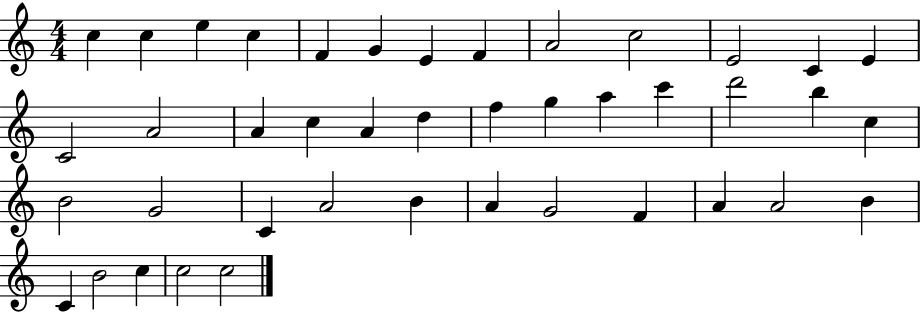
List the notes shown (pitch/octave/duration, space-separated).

C5/q C5/q E5/q C5/q F4/q G4/q E4/q F4/q A4/h C5/h E4/h C4/q E4/q C4/h A4/h A4/q C5/q A4/q D5/q F5/q G5/q A5/q C6/q D6/h B5/q C5/q B4/h G4/h C4/q A4/h B4/q A4/q G4/h F4/q A4/q A4/h B4/q C4/q B4/h C5/q C5/h C5/h